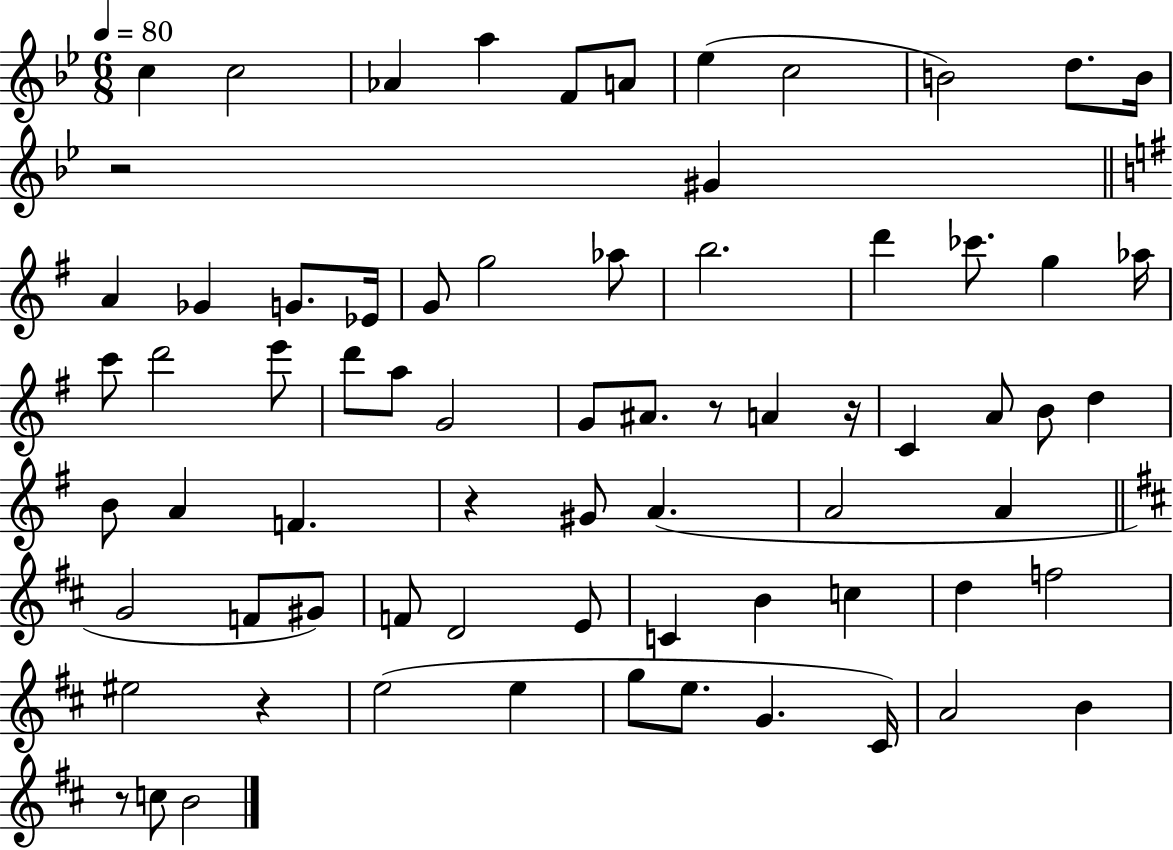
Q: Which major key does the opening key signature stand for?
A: Bb major